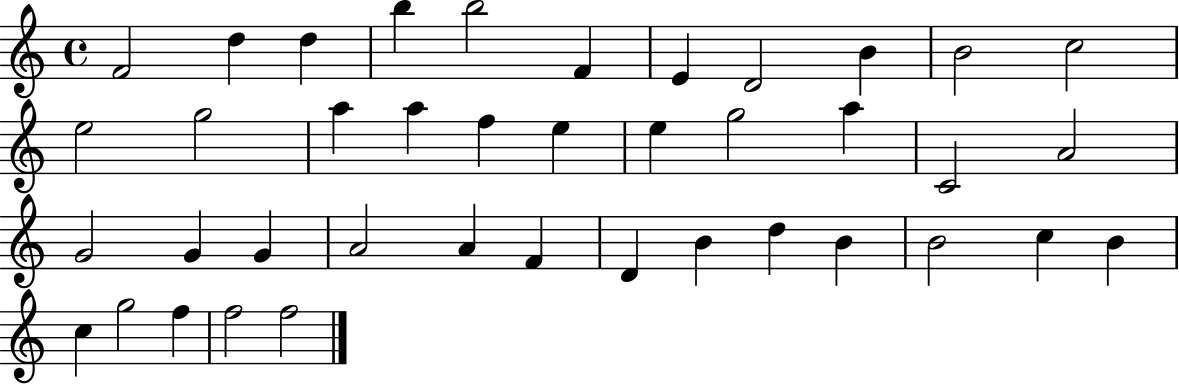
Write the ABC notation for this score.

X:1
T:
M:C
L:1/8
K:C
F4 d2 d2 | b2 b4 F2 | E2 D4 B2 | B4 c4 |
e4 g4 | a2 a2 f2 e2 | e2 g4 a2 | C4 A4 |
G4 G2 G2 | A4 A2 F2 | D2 B2 d2 B2 | B4 c2 B2 |
c2 g4 f2 | f4 f4 |]